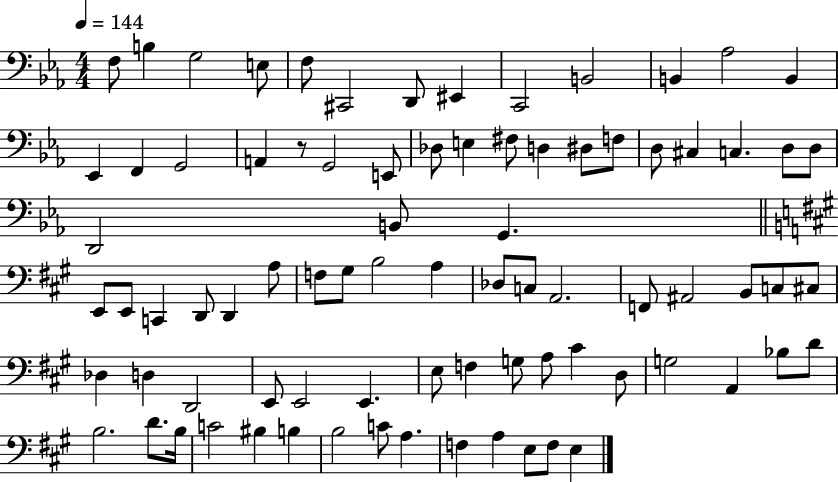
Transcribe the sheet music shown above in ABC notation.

X:1
T:
M:4/4
L:1/8
Q:1/4=144
K:Eb clef=bass
F, =B,2 G,4 =E, | F, ^C,,4 D,, ^E,,2 | C,,4 =B,,4 | =B,,2 A,4 =B,,2 |
E,,2 F,,2 G,,4 | =A,,2 z G,,4 =E,, | _D, =E,2 ^F, =D,2 ^D, =F, | D, ^C,2 =C,3 D, D, |
D,,4 =B,, G,,3 ||
K:A clef=bass
E,, E,, =C,,2 D,, D,,2 A, | =F, G, B,4 A,2 | _D, =C, A,,6 | =F,, ^A,,4 B,, =C, ^C, |
_D,2 =D,2 =D,,4 | E,, E,,4 E,,3 | E, =F,2 =G, A, C2 D, | =G,4 A,,2 _B, D |
B,6 D3/2 B,/2 | =C4 ^B,2 =B,2 | B,4 =C A,3 | =F,2 A,2 E, =F, E,2 |]